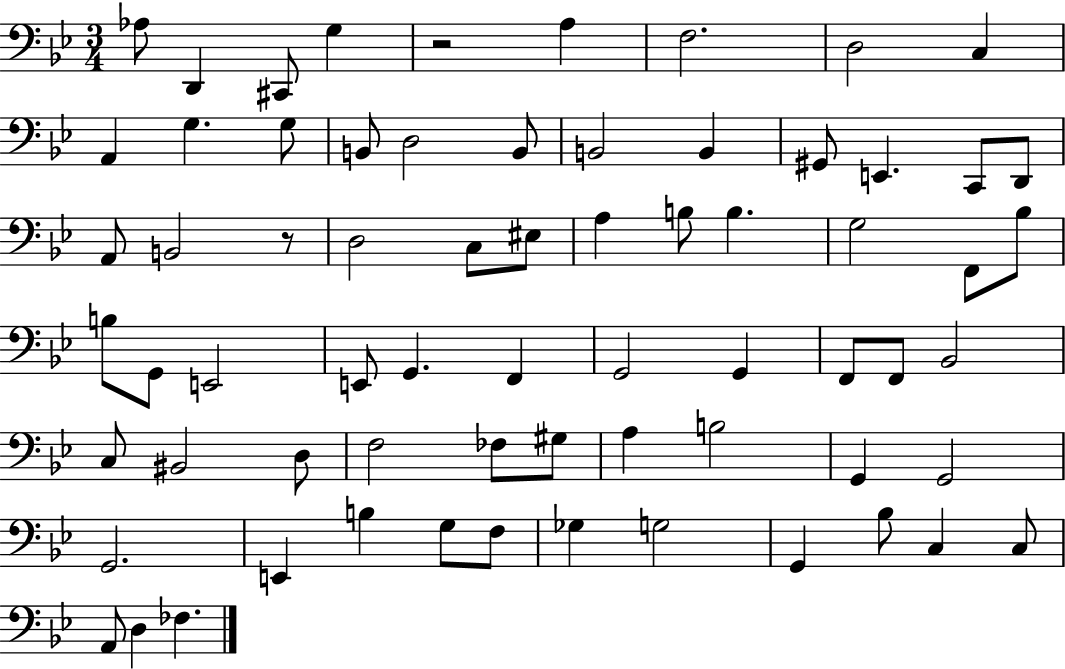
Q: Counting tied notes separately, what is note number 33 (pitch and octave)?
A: G2